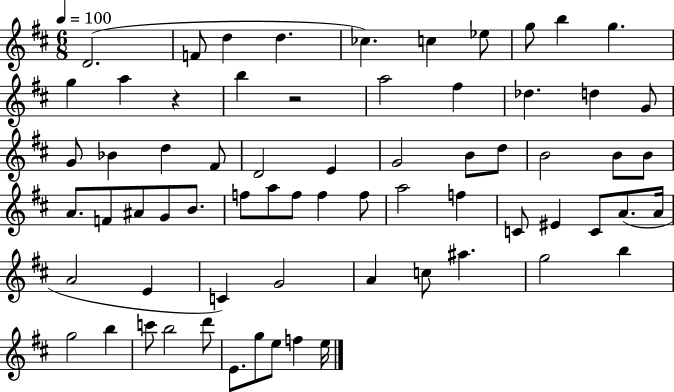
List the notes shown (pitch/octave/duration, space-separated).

D4/h. F4/e D5/q D5/q. Cb5/q. C5/q Eb5/e G5/e B5/q G5/q. G5/q A5/q R/q B5/q R/h A5/h F#5/q Db5/q. D5/q G4/e G4/e Bb4/q D5/q F#4/e D4/h E4/q G4/h B4/e D5/e B4/h B4/e B4/e A4/e. F4/e A#4/e G4/e B4/e. F5/e A5/e F5/e F5/q F5/e A5/h F5/q C4/e E#4/q C4/e A4/e. A4/s A4/h E4/q C4/q G4/h A4/q C5/e A#5/q. G5/h B5/q G5/h B5/q C6/e B5/h D6/e E4/e. G5/e E5/e F5/q E5/s